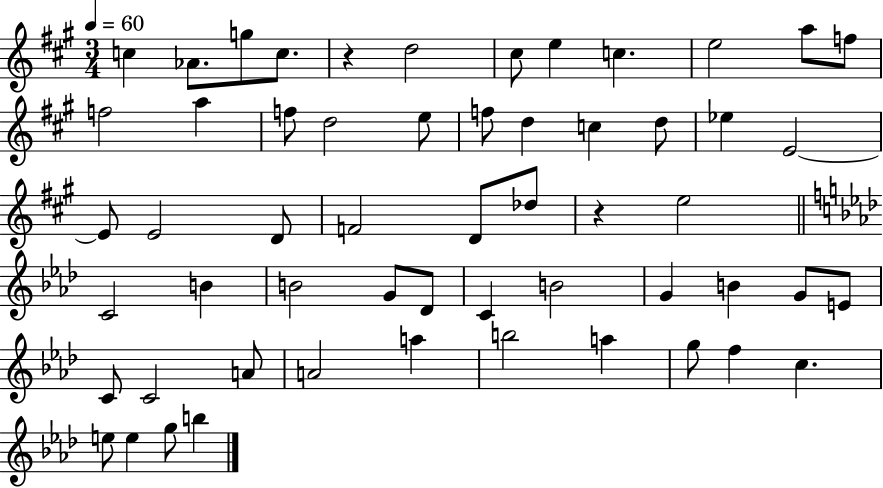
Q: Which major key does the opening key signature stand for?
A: A major